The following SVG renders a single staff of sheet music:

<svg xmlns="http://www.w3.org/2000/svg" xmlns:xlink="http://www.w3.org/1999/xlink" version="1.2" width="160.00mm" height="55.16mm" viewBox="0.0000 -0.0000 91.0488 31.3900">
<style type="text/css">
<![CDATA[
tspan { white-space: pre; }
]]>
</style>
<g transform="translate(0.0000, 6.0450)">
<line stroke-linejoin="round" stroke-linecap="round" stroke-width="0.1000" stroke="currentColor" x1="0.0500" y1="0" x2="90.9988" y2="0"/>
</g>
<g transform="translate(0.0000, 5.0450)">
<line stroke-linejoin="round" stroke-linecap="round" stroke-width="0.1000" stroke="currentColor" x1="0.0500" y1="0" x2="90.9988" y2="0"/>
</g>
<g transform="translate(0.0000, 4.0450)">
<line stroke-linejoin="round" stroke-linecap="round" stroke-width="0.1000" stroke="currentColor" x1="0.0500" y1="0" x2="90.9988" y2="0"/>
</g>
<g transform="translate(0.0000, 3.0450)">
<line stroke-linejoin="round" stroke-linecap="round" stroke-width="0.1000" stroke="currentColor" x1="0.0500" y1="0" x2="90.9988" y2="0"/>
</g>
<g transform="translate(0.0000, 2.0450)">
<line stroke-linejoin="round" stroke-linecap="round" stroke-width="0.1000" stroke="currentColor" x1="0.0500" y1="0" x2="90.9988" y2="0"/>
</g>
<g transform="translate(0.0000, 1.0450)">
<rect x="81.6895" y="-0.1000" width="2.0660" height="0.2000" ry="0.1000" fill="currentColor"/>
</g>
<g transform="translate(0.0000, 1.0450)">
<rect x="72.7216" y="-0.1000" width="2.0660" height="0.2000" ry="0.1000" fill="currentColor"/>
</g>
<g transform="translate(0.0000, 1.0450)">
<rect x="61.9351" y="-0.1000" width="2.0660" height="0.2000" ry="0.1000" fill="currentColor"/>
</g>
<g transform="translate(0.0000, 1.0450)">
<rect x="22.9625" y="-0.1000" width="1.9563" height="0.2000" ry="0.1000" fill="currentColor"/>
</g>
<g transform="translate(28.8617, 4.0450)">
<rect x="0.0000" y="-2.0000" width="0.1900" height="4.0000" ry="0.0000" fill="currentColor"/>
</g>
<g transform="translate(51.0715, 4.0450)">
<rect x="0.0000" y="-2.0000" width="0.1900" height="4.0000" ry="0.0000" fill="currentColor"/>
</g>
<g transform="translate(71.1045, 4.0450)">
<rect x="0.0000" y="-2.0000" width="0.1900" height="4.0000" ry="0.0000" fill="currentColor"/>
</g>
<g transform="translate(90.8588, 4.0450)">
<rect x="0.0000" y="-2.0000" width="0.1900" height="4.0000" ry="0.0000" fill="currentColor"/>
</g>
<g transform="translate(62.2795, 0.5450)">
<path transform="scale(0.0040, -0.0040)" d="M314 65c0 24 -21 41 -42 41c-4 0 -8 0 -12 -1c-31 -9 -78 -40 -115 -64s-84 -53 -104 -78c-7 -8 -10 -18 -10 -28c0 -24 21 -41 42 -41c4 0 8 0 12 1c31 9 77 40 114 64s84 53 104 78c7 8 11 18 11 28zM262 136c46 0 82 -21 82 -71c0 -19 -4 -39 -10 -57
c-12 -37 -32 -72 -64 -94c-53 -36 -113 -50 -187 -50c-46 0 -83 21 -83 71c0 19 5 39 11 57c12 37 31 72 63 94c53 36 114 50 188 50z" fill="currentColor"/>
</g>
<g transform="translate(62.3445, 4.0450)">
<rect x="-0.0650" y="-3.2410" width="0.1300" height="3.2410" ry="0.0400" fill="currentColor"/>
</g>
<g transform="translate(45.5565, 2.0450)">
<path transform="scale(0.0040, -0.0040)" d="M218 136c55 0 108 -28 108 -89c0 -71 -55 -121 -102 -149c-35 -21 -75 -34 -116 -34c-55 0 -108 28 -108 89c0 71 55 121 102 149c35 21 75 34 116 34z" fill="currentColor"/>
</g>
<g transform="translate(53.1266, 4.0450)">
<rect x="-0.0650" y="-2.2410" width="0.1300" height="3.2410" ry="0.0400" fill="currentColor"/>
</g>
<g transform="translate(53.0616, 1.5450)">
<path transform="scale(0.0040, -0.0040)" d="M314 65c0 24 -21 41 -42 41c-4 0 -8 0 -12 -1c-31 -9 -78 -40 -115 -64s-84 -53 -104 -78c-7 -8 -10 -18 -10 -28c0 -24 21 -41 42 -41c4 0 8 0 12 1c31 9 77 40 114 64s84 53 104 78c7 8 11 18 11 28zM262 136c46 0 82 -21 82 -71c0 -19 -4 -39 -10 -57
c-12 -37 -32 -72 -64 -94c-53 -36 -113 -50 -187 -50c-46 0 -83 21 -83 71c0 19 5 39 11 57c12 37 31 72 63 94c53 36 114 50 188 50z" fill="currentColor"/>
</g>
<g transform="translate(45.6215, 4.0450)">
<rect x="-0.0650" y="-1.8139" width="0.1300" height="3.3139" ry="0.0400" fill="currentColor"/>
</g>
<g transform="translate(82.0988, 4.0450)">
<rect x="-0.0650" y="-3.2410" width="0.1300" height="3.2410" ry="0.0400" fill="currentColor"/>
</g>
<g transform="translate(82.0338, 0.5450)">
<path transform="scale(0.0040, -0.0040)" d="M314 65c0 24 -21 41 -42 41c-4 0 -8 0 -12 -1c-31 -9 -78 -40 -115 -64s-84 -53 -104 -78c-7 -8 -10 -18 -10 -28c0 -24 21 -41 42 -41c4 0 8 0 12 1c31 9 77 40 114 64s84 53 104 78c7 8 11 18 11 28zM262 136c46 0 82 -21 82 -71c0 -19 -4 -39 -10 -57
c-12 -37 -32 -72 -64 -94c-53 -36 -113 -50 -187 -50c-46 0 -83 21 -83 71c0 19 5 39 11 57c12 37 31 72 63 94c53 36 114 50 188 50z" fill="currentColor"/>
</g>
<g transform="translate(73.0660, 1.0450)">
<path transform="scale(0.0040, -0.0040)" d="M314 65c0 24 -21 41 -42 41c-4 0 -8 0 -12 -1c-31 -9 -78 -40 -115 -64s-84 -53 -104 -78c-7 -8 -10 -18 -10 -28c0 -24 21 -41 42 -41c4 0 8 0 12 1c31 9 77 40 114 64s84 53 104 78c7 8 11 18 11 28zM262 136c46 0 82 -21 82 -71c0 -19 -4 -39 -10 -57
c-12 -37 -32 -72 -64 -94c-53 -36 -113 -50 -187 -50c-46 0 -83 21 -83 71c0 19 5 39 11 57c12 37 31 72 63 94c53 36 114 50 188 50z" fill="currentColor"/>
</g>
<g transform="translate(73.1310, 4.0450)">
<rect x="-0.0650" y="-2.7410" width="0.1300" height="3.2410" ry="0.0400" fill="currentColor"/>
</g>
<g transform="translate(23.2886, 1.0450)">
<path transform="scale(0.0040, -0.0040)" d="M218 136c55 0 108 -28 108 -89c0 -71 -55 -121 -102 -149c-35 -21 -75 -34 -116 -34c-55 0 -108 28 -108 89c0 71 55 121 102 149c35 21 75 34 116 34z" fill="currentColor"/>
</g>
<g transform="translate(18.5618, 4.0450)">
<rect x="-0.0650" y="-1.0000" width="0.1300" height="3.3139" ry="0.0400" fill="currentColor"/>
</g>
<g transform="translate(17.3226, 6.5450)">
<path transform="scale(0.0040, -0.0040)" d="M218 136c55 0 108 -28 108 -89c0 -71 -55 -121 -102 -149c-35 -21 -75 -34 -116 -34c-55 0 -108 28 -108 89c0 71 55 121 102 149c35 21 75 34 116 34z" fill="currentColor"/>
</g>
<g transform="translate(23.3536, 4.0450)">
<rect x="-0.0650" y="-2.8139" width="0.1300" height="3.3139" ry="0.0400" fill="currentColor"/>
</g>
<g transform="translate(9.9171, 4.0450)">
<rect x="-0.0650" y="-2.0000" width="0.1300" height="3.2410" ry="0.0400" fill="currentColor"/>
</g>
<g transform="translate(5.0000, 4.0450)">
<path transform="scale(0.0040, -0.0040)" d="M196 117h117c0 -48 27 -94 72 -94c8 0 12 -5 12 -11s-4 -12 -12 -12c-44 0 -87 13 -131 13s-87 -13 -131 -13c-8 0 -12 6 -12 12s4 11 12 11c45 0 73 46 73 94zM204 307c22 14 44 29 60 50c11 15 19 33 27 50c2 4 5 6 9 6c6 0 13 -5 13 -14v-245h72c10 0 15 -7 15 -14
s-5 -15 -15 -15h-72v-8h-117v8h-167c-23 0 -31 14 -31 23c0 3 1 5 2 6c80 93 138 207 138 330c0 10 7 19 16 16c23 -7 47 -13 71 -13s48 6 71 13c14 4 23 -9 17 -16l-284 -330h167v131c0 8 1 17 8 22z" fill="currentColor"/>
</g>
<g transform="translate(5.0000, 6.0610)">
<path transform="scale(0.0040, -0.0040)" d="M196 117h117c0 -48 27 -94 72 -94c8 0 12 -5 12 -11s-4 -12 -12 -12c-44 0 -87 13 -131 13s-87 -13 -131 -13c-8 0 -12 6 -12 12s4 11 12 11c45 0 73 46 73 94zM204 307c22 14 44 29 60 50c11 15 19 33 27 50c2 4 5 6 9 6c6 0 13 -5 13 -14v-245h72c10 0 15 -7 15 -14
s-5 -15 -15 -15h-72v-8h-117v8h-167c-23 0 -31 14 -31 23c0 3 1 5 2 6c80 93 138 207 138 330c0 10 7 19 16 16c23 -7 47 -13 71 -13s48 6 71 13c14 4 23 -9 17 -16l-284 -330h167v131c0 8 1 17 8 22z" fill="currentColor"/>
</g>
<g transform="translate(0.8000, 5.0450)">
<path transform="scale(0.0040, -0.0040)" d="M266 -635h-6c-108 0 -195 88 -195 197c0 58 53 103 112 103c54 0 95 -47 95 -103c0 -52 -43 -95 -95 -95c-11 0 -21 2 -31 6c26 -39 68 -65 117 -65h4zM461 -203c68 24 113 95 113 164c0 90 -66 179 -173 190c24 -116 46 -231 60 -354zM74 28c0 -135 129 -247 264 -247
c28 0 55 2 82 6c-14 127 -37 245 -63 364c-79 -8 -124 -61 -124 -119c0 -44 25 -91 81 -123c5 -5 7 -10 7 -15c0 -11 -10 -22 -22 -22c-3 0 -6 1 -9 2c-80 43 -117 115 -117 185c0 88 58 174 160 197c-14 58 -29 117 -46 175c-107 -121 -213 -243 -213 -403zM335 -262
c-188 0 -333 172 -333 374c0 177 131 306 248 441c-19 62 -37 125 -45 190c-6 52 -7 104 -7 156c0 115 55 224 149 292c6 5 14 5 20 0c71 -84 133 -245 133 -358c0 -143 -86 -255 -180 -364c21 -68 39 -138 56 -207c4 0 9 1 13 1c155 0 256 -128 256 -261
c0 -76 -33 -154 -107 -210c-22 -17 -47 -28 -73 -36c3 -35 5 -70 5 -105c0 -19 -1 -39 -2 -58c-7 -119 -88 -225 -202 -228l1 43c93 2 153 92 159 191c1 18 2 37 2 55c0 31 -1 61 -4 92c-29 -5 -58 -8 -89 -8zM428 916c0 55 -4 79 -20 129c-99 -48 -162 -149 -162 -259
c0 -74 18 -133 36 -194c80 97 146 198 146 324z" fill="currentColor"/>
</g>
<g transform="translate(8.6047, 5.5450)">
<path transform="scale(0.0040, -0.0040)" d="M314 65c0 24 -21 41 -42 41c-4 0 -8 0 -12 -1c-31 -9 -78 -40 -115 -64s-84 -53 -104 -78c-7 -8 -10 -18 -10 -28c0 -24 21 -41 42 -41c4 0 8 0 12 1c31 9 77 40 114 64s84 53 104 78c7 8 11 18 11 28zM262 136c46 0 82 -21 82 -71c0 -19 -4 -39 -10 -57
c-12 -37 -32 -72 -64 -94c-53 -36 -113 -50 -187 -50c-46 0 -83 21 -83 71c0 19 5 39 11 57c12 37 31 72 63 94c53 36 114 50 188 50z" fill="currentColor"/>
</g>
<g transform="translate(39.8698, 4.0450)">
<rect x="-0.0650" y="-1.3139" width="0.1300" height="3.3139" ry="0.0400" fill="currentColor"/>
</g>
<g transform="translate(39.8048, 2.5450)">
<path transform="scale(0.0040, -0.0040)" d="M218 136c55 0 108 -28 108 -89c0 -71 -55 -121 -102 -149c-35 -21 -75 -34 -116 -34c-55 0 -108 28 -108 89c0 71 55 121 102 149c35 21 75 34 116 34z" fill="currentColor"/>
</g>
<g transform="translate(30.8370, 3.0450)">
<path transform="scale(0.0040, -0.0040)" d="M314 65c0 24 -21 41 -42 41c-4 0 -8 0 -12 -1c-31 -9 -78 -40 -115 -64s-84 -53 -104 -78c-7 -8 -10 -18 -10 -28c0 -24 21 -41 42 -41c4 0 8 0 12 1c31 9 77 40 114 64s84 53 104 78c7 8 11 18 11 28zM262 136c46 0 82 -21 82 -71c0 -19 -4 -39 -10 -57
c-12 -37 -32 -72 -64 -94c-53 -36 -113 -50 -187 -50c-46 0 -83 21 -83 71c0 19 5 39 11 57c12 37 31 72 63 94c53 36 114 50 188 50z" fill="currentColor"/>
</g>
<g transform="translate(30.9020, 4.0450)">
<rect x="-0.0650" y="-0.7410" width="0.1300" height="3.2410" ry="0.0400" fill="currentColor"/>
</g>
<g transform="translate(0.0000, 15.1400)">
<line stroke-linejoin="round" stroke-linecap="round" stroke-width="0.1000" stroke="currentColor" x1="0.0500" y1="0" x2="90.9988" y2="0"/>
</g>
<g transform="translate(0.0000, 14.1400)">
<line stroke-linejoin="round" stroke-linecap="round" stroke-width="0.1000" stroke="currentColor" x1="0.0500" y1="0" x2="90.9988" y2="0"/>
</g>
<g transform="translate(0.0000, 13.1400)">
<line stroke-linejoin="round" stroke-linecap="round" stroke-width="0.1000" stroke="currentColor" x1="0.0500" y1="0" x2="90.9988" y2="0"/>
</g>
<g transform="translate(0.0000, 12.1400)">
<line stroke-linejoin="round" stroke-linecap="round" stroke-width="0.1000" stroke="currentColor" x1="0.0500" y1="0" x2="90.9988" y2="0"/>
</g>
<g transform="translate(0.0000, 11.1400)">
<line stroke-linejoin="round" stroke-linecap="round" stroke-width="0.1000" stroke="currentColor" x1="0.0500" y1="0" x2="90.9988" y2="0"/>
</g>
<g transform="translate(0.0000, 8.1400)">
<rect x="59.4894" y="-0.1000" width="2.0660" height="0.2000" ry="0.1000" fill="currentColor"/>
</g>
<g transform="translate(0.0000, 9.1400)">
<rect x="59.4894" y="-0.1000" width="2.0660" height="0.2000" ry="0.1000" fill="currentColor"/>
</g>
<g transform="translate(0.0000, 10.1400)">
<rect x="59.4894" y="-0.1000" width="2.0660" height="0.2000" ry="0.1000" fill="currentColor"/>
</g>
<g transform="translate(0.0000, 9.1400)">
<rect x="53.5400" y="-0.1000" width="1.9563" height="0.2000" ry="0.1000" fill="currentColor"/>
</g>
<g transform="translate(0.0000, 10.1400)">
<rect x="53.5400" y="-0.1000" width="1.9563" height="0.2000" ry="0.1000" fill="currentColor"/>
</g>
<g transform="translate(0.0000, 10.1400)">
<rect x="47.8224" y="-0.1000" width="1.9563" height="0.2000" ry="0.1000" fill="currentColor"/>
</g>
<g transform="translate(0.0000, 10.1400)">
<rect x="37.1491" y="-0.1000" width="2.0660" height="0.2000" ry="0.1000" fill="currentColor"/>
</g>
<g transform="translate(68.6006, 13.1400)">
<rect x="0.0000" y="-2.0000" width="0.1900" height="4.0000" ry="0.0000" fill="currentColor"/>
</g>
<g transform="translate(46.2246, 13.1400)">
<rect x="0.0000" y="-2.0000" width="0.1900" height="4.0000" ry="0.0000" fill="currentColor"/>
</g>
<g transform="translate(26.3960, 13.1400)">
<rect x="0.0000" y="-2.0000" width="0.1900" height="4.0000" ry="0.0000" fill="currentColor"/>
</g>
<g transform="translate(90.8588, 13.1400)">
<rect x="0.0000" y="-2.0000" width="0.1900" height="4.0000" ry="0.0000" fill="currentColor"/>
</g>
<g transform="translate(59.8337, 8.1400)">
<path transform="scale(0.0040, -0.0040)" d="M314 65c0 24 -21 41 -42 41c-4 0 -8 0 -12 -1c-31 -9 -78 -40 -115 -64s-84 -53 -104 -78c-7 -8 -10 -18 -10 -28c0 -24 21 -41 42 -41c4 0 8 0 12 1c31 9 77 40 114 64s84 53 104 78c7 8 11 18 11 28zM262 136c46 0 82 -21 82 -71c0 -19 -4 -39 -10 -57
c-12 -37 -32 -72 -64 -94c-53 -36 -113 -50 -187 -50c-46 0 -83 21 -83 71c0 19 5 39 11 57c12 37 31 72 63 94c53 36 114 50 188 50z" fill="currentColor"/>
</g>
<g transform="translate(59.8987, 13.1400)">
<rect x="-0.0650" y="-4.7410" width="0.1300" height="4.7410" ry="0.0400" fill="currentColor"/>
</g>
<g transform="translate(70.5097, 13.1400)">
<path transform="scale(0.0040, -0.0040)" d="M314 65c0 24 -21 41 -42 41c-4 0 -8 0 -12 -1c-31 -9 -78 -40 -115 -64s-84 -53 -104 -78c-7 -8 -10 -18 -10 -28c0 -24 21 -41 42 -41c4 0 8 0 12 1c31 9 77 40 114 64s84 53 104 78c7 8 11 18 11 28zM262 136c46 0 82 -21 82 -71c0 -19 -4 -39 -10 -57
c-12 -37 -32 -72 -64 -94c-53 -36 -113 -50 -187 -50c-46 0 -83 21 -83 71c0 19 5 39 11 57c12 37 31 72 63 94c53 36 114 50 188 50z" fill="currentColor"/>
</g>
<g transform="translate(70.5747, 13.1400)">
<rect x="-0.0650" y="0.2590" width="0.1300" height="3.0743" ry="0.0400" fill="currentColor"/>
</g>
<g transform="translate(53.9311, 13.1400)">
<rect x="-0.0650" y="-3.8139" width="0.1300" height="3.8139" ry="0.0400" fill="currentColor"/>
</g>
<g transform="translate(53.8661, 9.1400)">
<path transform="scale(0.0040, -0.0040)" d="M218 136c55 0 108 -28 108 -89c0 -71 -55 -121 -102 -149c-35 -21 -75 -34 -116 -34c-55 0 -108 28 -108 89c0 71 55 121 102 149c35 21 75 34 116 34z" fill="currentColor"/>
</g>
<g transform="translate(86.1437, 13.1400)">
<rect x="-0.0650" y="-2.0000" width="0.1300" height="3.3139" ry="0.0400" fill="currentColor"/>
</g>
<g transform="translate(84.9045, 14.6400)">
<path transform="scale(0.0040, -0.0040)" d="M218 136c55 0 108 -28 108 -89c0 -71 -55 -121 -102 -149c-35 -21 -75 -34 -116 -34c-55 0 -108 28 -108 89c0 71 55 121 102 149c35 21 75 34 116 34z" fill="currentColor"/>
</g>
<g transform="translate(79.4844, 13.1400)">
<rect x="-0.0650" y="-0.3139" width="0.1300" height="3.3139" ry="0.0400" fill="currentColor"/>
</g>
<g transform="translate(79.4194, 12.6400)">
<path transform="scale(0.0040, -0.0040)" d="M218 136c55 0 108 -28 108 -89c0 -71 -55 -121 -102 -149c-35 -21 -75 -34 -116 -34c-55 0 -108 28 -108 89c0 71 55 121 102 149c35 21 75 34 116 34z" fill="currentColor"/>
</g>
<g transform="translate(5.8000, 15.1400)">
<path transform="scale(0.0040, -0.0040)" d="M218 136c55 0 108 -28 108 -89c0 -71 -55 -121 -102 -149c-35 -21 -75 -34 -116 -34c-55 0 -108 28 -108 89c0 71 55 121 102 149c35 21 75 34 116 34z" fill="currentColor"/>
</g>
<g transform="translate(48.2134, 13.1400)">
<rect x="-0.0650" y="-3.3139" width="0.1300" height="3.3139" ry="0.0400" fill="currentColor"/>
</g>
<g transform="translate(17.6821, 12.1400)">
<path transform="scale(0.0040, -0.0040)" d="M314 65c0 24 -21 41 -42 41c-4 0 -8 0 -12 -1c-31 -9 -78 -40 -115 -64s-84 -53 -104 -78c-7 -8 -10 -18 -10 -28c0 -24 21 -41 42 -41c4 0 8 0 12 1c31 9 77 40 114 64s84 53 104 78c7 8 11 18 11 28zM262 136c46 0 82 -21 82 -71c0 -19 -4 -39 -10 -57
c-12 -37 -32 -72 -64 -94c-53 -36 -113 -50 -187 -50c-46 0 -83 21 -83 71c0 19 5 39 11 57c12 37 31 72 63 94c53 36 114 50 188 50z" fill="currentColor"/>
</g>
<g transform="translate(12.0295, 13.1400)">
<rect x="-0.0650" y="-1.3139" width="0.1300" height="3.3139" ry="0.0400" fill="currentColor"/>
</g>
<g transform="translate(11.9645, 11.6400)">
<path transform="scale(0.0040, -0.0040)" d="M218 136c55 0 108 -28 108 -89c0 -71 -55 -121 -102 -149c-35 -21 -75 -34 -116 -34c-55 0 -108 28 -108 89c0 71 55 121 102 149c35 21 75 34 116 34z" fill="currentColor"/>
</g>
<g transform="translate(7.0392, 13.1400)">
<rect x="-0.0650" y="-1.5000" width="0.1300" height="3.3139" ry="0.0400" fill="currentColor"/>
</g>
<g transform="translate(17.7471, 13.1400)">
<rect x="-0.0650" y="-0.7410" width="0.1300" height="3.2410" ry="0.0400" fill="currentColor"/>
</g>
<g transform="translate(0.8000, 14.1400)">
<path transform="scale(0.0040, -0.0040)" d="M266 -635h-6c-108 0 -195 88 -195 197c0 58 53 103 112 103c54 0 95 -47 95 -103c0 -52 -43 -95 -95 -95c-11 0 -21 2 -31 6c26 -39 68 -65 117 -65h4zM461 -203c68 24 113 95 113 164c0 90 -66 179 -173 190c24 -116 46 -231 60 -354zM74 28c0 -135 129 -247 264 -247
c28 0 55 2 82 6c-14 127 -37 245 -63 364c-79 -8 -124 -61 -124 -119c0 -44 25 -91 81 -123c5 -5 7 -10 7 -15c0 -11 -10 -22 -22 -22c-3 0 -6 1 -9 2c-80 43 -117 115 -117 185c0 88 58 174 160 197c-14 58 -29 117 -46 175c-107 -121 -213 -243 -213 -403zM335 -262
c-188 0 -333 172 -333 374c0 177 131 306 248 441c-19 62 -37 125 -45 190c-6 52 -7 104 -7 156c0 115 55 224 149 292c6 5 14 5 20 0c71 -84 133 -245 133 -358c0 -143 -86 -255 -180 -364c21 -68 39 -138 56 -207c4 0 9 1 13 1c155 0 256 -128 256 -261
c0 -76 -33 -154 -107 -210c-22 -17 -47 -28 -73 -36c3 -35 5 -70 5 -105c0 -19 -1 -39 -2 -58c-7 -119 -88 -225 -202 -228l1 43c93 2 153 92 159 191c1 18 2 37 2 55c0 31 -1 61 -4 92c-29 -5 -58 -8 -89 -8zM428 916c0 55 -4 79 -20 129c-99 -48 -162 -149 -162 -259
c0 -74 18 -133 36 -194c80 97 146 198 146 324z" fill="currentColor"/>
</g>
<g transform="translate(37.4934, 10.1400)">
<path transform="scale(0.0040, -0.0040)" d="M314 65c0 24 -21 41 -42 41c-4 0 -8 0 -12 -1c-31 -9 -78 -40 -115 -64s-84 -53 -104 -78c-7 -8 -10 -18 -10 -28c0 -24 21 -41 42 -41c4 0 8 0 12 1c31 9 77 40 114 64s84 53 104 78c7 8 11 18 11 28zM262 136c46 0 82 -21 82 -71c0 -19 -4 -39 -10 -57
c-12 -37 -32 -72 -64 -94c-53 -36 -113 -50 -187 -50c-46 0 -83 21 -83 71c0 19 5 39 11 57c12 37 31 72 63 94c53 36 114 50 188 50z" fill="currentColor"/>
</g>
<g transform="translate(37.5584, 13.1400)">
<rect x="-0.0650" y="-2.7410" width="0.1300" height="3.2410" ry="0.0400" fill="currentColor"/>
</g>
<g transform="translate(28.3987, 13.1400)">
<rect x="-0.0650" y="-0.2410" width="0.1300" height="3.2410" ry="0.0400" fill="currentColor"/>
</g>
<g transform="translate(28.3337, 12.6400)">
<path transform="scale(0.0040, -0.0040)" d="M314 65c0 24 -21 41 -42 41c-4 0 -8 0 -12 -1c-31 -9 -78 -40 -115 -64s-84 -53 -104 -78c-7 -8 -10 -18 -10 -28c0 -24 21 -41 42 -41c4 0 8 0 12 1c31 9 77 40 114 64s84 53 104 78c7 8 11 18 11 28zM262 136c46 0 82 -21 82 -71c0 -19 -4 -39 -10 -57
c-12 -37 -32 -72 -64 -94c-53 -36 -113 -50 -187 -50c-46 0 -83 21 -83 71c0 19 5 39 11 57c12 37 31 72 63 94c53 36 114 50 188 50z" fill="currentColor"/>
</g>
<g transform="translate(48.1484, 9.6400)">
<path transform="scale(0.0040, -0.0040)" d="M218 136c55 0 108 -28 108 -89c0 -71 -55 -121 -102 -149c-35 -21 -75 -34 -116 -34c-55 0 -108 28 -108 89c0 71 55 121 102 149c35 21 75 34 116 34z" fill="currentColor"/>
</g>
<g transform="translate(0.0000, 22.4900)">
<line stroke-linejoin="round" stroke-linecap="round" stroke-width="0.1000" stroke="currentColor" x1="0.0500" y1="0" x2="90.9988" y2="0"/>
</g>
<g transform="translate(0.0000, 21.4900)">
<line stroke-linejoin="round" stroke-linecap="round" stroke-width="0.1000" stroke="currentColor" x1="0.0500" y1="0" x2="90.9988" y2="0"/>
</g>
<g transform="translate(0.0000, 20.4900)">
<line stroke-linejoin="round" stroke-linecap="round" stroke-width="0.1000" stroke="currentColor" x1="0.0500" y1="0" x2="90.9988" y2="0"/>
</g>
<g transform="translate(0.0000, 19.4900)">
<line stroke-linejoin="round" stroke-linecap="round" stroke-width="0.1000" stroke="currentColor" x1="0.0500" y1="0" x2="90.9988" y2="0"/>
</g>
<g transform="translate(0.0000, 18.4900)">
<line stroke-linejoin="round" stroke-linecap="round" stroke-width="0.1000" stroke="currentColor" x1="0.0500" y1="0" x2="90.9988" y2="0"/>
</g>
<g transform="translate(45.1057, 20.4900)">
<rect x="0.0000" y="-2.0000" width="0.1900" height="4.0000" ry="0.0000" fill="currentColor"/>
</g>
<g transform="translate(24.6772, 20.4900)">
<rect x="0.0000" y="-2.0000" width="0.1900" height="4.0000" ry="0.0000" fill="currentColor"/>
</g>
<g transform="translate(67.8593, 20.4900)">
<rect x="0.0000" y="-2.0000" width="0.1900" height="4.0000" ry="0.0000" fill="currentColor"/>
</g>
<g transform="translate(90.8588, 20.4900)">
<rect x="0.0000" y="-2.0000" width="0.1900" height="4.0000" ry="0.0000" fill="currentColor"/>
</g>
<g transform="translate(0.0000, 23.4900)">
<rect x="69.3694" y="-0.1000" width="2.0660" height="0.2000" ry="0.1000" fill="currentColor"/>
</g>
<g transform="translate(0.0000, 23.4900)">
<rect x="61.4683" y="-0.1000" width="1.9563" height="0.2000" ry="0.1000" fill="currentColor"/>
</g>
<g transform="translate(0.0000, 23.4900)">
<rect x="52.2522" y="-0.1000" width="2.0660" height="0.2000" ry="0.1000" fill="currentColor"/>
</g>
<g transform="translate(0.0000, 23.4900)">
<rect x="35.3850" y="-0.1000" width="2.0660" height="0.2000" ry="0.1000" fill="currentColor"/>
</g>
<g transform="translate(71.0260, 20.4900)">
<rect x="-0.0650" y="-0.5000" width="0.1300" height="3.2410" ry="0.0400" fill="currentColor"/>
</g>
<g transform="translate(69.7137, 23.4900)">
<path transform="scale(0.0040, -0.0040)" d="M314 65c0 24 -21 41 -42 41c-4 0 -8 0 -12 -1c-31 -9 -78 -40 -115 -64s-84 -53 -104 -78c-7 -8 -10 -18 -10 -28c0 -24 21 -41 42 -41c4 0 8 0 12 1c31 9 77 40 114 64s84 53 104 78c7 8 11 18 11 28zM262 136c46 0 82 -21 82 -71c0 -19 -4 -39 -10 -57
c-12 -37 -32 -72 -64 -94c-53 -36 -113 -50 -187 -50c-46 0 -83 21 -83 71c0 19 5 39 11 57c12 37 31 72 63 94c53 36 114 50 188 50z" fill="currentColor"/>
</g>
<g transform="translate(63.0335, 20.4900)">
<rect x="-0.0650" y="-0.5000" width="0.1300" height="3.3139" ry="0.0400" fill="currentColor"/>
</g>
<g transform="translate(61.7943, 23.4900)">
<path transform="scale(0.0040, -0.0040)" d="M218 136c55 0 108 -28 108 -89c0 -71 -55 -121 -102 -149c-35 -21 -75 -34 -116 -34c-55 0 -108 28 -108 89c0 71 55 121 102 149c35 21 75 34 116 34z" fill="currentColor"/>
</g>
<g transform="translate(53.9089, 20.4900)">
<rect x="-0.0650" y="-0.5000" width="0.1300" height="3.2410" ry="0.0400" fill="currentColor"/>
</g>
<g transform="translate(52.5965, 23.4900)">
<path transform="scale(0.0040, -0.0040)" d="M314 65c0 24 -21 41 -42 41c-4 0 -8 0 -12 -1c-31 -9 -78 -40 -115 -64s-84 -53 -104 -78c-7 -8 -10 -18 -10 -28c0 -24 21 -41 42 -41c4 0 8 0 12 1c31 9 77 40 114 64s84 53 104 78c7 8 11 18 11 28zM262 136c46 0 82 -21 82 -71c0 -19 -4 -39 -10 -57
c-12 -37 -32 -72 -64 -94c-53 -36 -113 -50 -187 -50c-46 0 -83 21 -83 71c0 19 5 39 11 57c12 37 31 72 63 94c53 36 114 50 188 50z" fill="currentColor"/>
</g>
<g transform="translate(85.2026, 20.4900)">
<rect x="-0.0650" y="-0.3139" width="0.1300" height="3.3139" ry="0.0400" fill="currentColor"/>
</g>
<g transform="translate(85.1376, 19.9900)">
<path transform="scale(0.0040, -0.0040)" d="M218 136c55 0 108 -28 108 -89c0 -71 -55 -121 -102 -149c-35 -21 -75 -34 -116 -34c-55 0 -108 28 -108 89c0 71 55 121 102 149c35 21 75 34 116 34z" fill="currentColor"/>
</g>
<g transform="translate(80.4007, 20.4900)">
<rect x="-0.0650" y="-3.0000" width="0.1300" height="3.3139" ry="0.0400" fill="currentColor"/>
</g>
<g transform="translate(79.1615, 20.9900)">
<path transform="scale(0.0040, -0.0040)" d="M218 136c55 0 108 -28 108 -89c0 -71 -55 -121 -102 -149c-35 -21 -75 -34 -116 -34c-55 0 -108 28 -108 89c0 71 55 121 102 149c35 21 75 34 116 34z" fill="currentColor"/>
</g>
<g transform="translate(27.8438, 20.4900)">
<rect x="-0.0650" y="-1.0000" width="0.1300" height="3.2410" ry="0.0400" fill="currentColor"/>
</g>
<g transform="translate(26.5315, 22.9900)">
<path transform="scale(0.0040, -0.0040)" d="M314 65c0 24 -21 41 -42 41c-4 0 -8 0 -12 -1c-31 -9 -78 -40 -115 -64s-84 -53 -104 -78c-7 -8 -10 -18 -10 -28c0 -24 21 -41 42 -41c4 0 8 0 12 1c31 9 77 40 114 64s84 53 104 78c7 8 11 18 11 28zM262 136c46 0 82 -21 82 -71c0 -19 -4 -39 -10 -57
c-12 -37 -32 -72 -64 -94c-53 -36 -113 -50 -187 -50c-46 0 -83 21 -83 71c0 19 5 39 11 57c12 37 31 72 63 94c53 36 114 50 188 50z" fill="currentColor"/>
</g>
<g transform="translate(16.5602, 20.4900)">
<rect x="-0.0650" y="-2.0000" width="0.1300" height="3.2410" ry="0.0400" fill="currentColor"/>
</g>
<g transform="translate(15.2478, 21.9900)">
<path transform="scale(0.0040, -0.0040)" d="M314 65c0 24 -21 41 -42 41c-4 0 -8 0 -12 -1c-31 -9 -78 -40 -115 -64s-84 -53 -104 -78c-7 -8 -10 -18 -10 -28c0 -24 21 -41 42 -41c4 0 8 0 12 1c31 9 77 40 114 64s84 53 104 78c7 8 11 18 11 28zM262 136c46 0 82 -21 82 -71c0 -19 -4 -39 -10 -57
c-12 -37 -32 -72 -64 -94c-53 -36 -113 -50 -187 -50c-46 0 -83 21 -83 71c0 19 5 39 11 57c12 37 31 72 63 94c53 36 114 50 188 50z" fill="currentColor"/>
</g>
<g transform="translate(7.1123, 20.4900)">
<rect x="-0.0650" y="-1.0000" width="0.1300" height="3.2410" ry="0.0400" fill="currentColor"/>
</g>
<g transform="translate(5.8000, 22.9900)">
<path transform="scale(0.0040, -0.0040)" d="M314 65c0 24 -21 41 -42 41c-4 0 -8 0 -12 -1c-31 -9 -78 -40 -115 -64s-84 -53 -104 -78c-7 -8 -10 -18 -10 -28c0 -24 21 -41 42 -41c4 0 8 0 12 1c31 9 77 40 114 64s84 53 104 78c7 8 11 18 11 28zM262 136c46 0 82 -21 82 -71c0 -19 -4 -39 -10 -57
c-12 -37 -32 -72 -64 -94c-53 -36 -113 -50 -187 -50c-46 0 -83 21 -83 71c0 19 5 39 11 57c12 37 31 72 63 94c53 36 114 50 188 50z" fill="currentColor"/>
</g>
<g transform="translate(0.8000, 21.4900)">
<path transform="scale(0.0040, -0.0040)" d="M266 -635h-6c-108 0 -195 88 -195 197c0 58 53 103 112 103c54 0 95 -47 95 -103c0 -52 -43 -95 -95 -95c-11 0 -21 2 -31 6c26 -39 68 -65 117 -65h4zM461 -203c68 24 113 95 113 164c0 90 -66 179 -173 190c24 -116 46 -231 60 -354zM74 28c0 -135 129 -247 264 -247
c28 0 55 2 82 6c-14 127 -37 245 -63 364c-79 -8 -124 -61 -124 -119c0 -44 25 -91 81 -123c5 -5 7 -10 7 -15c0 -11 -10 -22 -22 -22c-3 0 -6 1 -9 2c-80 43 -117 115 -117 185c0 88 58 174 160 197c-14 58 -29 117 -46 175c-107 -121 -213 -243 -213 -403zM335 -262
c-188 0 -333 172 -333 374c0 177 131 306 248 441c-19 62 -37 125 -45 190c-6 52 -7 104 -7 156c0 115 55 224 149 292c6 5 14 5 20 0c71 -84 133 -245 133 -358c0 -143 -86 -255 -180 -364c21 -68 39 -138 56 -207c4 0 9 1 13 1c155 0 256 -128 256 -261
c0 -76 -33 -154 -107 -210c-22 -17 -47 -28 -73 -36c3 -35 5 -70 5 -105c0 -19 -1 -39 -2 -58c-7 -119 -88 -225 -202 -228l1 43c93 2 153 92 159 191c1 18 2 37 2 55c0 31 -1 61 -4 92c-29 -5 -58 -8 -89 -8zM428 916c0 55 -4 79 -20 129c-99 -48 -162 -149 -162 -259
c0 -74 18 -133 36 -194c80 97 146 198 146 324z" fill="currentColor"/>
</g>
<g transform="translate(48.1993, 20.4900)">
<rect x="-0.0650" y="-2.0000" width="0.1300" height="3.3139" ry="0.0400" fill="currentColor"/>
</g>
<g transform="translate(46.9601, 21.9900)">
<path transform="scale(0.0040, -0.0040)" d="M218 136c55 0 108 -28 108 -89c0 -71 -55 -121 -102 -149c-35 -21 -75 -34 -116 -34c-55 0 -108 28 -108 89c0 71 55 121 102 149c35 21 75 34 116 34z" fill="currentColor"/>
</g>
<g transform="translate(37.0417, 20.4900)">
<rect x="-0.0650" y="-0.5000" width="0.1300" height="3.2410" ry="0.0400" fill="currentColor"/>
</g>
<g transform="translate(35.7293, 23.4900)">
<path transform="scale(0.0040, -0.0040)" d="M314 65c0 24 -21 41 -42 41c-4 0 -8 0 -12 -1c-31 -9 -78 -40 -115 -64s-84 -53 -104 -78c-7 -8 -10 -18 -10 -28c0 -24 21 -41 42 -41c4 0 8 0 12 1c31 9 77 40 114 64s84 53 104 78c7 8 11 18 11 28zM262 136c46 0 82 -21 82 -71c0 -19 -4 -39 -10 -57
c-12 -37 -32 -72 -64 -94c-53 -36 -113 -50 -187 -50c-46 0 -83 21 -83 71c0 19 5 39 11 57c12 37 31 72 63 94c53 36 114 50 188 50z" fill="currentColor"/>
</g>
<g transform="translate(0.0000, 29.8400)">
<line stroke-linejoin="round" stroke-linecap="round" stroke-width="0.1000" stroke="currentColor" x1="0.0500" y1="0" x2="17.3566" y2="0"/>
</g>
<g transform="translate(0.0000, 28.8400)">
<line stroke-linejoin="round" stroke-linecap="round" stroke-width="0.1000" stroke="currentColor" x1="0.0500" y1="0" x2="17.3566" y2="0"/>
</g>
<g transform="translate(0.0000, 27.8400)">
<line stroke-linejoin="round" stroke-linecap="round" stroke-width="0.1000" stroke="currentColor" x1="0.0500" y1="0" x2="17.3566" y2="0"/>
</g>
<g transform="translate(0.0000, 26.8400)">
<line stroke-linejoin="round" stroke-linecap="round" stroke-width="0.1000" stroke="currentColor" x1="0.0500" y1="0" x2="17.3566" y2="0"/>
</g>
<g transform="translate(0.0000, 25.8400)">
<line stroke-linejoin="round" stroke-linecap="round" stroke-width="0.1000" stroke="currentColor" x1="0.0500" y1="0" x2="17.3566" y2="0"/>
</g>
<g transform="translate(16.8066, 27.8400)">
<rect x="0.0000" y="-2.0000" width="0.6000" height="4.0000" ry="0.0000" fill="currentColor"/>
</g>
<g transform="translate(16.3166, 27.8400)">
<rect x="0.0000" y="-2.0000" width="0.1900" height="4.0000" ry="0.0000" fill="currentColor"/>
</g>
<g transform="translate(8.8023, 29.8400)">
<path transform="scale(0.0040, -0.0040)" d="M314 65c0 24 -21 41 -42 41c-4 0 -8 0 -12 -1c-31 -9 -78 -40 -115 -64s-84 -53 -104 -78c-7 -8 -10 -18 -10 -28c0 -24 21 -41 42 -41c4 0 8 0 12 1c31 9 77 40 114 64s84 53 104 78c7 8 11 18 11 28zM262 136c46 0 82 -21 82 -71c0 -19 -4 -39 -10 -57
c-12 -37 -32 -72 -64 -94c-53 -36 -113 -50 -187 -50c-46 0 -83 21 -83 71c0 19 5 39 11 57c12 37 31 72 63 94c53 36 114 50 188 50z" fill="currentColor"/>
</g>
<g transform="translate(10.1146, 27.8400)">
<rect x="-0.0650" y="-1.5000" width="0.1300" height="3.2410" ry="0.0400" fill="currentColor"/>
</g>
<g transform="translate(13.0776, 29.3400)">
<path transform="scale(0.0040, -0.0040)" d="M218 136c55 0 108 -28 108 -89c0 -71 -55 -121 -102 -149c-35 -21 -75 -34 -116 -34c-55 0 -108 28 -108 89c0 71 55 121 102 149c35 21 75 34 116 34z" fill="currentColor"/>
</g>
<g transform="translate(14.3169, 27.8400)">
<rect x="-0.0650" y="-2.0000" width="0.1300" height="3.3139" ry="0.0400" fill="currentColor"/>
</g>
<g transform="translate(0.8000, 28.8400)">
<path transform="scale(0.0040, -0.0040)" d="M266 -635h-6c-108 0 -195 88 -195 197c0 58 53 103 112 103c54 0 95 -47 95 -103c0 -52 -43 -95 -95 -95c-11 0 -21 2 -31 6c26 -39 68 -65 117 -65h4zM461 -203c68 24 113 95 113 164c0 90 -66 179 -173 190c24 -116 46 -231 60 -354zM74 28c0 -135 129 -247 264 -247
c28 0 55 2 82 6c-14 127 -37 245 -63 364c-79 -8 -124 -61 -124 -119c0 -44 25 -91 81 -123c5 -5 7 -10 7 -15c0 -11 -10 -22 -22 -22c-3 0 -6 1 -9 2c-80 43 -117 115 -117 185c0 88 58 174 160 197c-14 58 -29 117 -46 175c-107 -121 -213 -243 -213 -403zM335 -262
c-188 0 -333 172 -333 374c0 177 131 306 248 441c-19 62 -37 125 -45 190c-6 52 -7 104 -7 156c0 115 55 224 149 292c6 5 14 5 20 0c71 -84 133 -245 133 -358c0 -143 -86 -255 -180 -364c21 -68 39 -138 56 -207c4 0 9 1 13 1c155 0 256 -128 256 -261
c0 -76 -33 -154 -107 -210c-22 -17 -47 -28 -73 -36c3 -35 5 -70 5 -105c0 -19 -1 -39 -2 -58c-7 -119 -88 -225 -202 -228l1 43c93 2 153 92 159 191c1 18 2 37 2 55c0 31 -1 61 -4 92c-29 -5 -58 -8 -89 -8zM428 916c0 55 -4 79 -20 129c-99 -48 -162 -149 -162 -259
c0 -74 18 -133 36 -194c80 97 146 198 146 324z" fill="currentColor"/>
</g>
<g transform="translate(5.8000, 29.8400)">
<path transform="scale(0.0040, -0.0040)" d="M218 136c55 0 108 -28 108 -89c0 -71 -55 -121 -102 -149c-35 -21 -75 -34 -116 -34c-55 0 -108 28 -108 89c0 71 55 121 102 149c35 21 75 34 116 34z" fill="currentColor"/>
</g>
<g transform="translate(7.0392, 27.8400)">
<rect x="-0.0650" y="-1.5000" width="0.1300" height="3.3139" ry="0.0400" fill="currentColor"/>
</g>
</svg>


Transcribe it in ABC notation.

X:1
T:
M:4/4
L:1/8
K:C
F4 D2 a2 | d4 e2 f2 | g4 b4 | a4 b4 |
E2 e2 d4 | c4 a4 | b2 c'2 e'4 | B4 c2 F2 |
D4 F4 | D4 C4 | F2 C4 C2 | C4 A2 c2 |
E2 E4 F2 |]